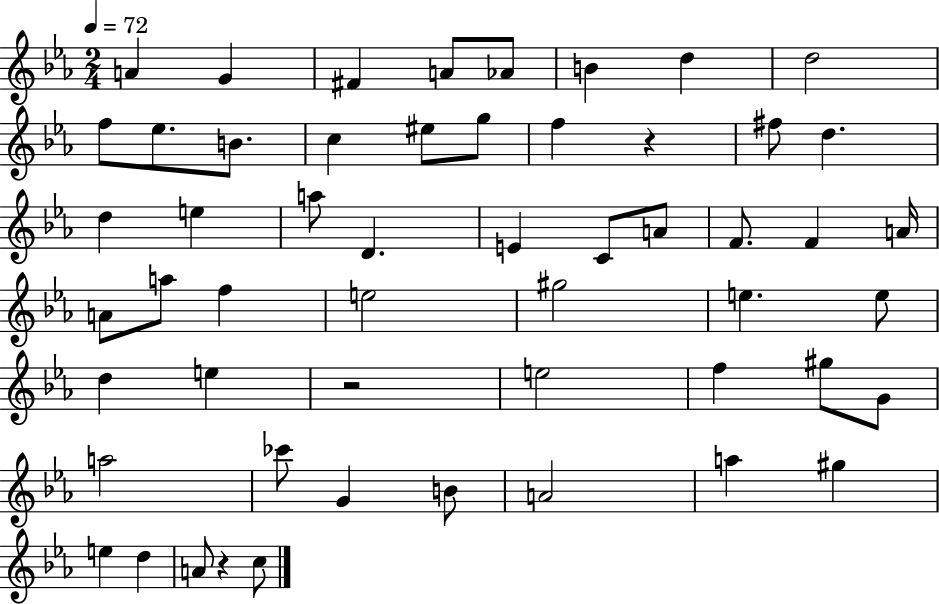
{
  \clef treble
  \numericTimeSignature
  \time 2/4
  \key ees \major
  \tempo 4 = 72
  a'4 g'4 | fis'4 a'8 aes'8 | b'4 d''4 | d''2 | \break f''8 ees''8. b'8. | c''4 eis''8 g''8 | f''4 r4 | fis''8 d''4. | \break d''4 e''4 | a''8 d'4. | e'4 c'8 a'8 | f'8. f'4 a'16 | \break a'8 a''8 f''4 | e''2 | gis''2 | e''4. e''8 | \break d''4 e''4 | r2 | e''2 | f''4 gis''8 g'8 | \break a''2 | ces'''8 g'4 b'8 | a'2 | a''4 gis''4 | \break e''4 d''4 | a'8 r4 c''8 | \bar "|."
}